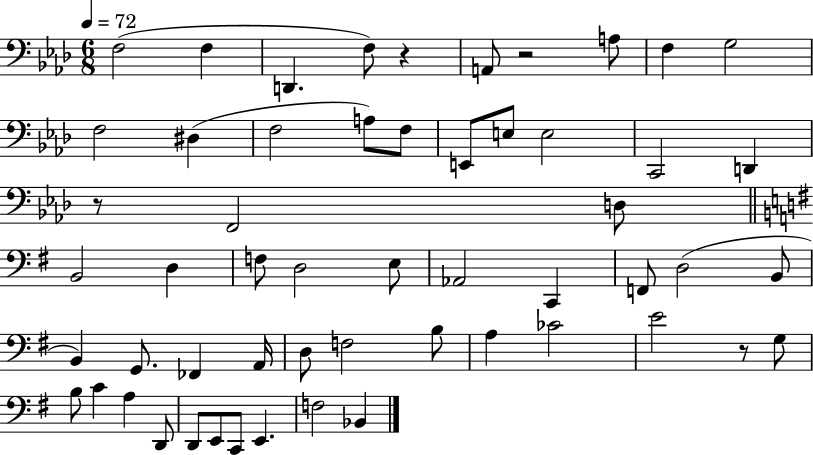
F3/h F3/q D2/q. F3/e R/q A2/e R/h A3/e F3/q G3/h F3/h D#3/q F3/h A3/e F3/e E2/e E3/e E3/h C2/h D2/q R/e F2/h D3/e B2/h D3/q F3/e D3/h E3/e Ab2/h C2/q F2/e D3/h B2/e B2/q G2/e. Fb2/q A2/s D3/e F3/h B3/e A3/q Cb4/h E4/h R/e G3/e B3/e C4/q A3/q D2/e D2/e E2/e C2/e E2/q. F3/h Bb2/q